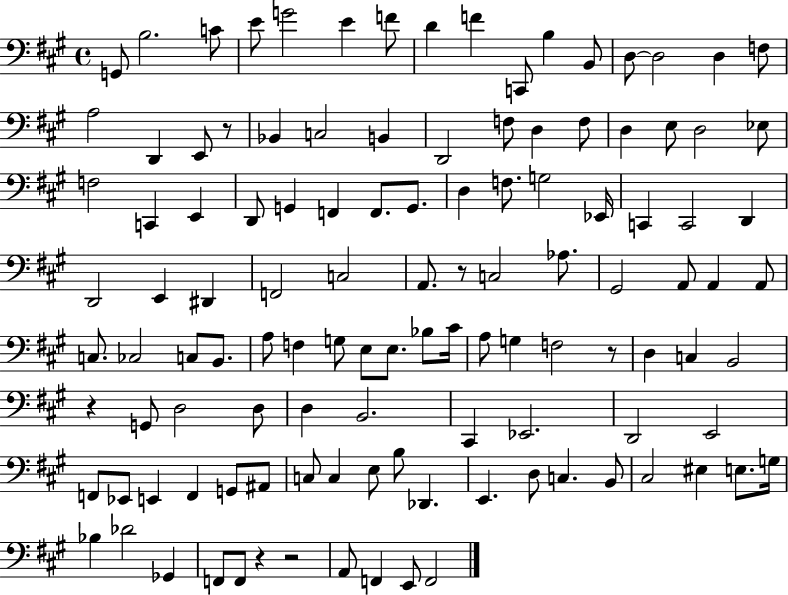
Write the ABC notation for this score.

X:1
T:
M:C
L:1/8
K:A clef=bass
=G,, B,6 =C | E =G4 E2 =F | D2 =F2 =C,, B,2 B,, | D,- D,4 D,2 =F, |
A,4 D,,2 E,, z | _B,,2 =C,4 =B,,2 | D,,4 =F, D,2 =F, | D,2 E, D,4 _E, |
=F,4 =C,,2 E,,2 | D,, =G,,2 =F,,2 =F,,3/2 =G,,3/2 | D,2 =F,3/2 =G,4 _E,,/2 | =C,,2 =C,,4 D,,2 |
D,,4 E,,2 ^D,,2 | =F,,4 =C,4 | A,,3/2 z =C,4 _A,3/2 | G,,4 A,, A,,2 A,, |
=C,3/2 _C,4 =C, B,,3/2 | A, =F,2 =G, E, E,3/2 _B, C/2 | A, =G,2 =F,4 z | D,2 =C,2 B,,4 |
z2 =G,, D,4 D, | D,2 B,,6 | C,,2 _E,,6 | D,,4 E,,4 |
=F,, _E,, =E,,2 =F,,2 =G,, ^A,, | =C, =C,2 E, B, _D,,3 | E,,3 D, =C,3 B,, | C,4 ^E,2 =E,3/2 =G,/2 |
_B,2 _D4 _G,,2 | =F,, =F,, z2 z4 | A,, =F,,2 E,, =F,,4 |]